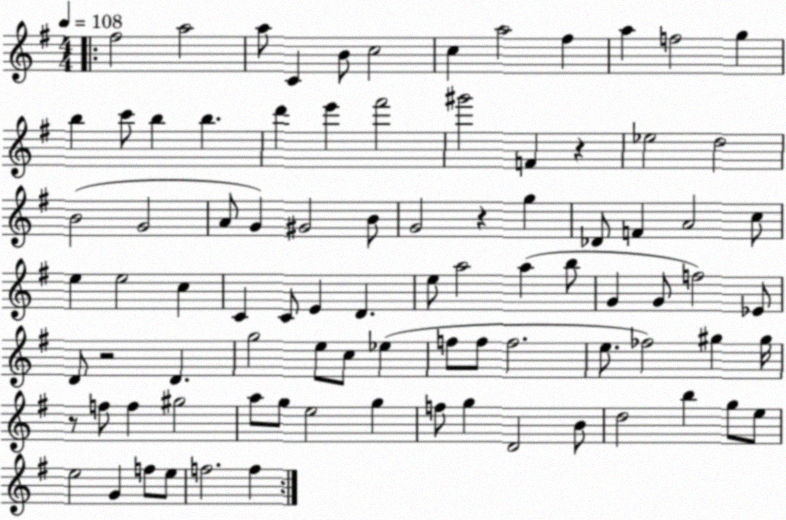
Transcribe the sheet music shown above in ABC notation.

X:1
T:
M:4/4
L:1/8
Q:1/4=108
K:G
|: f4 a4 | a C2 B c4 | c2 a4 f2 | a2 =f4 g2 |
b2 c' b2 b3 | d'2 e'2 f'4 | ^g'4 =F2 z2 | _e4 d4 |
(B4 G4 | A G2) ^G4 B | G4 z2 g2 | _D =F2 A4 c |
e2 e4 c2 | C2 C E2 D3 | e a4 (a2 b | G2 G =f4) _E |
D z4 D3 | g4 e c (_e2 | =f =f =f6 | e3/2 _f4) ^g2 ^g/2 |
z =f =f2 ^g4 | a g e4 g2 | =f g2 D4 B | d4 b2 g e |
e4 G2 =f e | =f6 =f2 :|